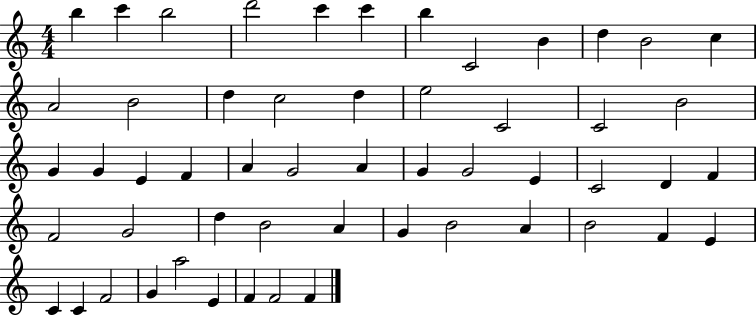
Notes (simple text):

B5/q C6/q B5/h D6/h C6/q C6/q B5/q C4/h B4/q D5/q B4/h C5/q A4/h B4/h D5/q C5/h D5/q E5/h C4/h C4/h B4/h G4/q G4/q E4/q F4/q A4/q G4/h A4/q G4/q G4/h E4/q C4/h D4/q F4/q F4/h G4/h D5/q B4/h A4/q G4/q B4/h A4/q B4/h F4/q E4/q C4/q C4/q F4/h G4/q A5/h E4/q F4/q F4/h F4/q